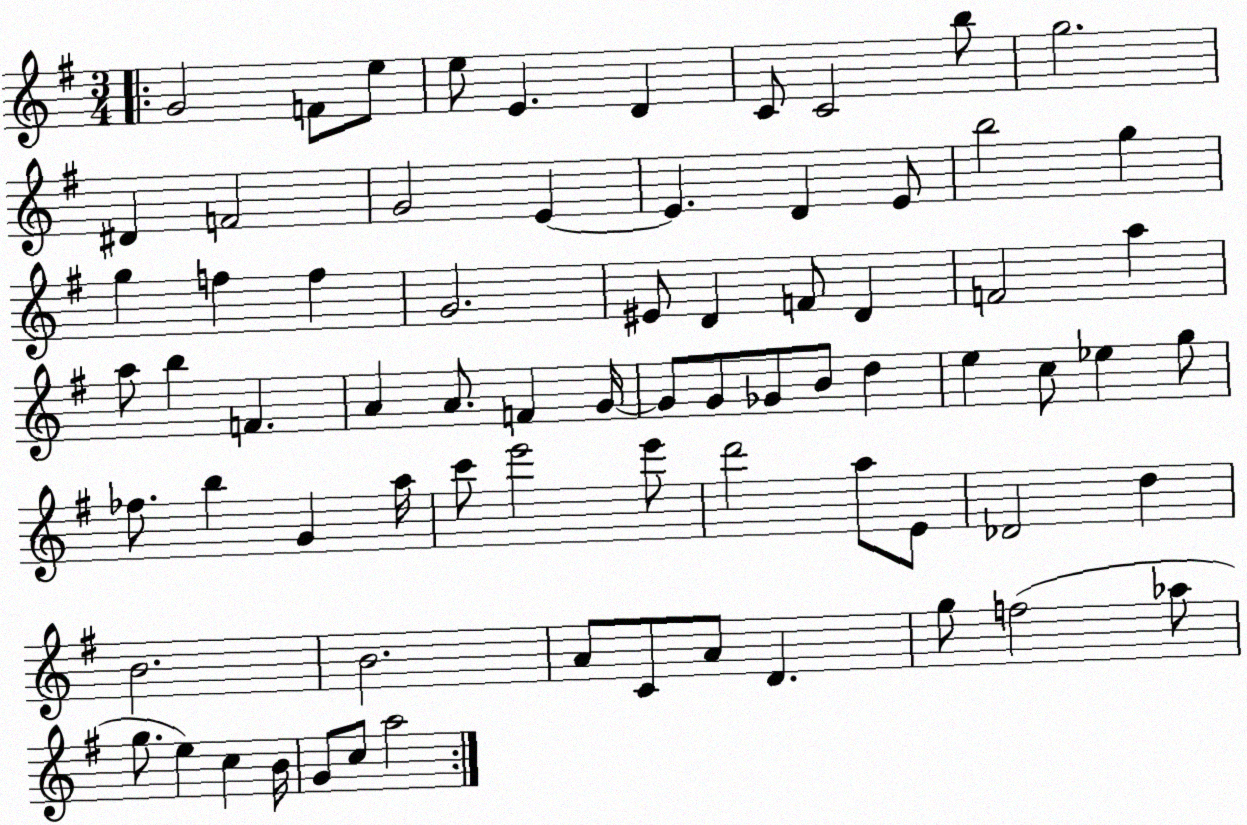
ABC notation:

X:1
T:
M:3/4
L:1/8
K:G
|: G4 =F e | e E3 D2 | C C4 b | g6 |
^D2 =F4 | G4 E2- | E3 D2 E | b4 g2 |
g2 =f2 =f2 | G6 | ^E D2 =F D2 | =F4 a2 |
a b2 =F3 | A2 A3/2 =F2 G/2- | G G _G B d2 | e2 c _e2 g |
_f3/2 b2 G2 a/2 | c' e'4 e' | d'4 a E | _D4 =d2 |
B6 | B6 | A C A D3 | g (=f4 _a |
g3/2 e2) c2 B/2 | G c a4 :|